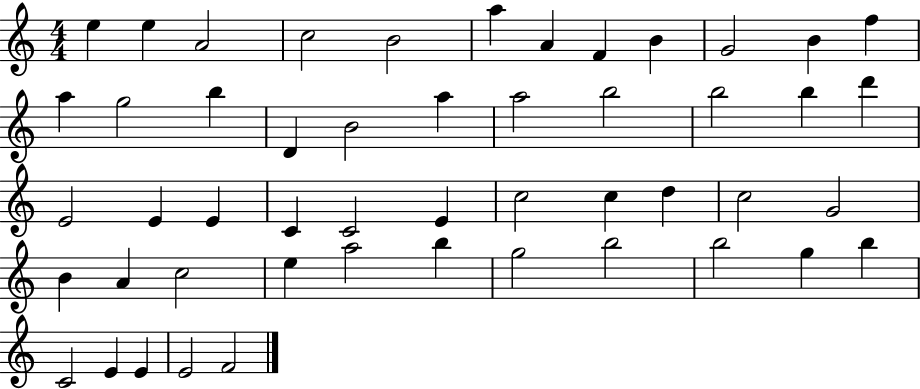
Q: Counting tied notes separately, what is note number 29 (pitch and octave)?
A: E4